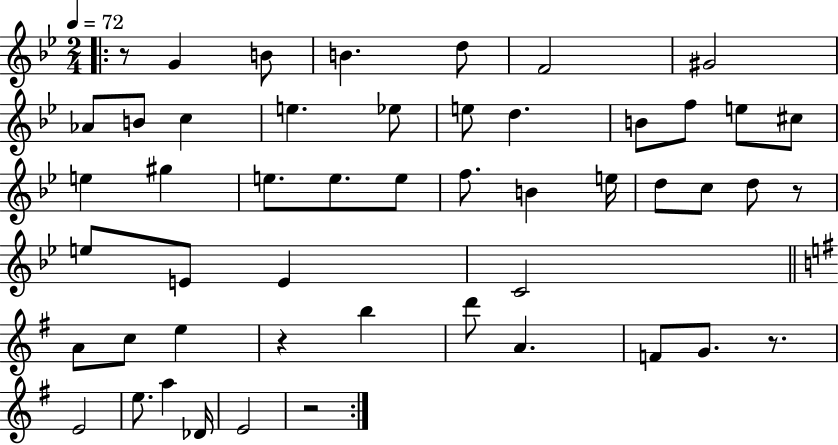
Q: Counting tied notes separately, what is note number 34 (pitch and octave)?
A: C5